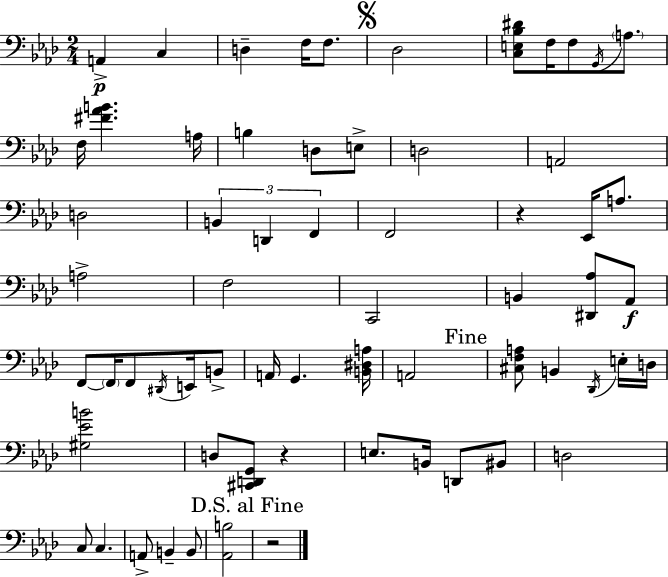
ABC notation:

X:1
T:
M:2/4
L:1/8
K:Fm clef=bass
!p!!accent!=A,,2 C,2 | !tenuto!=D,2 F,/2 F,3/2 !segno!| D,4 | [C,=E,B,^D] F,/2 F, {/G,,/2} =A,3/2 |
F,/2 [^FA=B]3 =A,/2 | =B,2 =D, !accent!=E, | =D,4 | =A,,4 |
=D,4 | (3=B,,2 =D,,2 F,,2 | F,,4 | z2 E,,/2 =A,3/2 |
!accent!=A,4 | F,4 | C,,4 | =B,,2 [^D,,A,] !f!A,, |
F,,- F,,/2 F,, {/^D,,/2} =E,,/2 !accent!=B,, | =A,,/2 G,,3 [=B,,^D,=A,]/2 | =A,,4 "^Fine"| [^C,F,=A,] =B,,2 {/D,,/2} .=E,/2 =D,/2 |
[^G,E=B]4 | =D, [^C,,=D,,G,,] z2 | =E,3/2 =B,,/2 =D,, ^B,, | =D,4 |
C, C,3 | !accent!=A,, !tenuto!=B,,2 =B,, | [A,,=B,]4 | z4 "^D.S. al Fine"|]